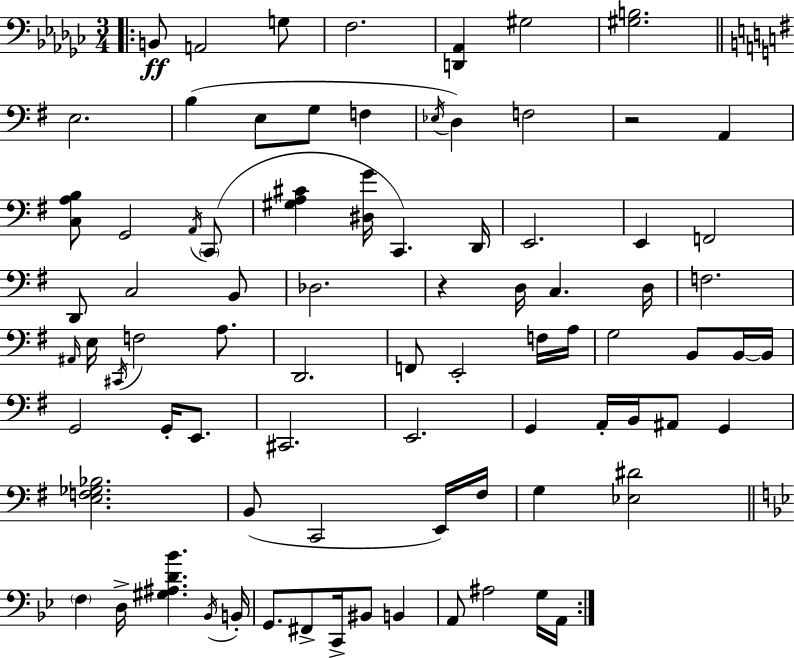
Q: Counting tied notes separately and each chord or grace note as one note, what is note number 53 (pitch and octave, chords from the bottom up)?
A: C#2